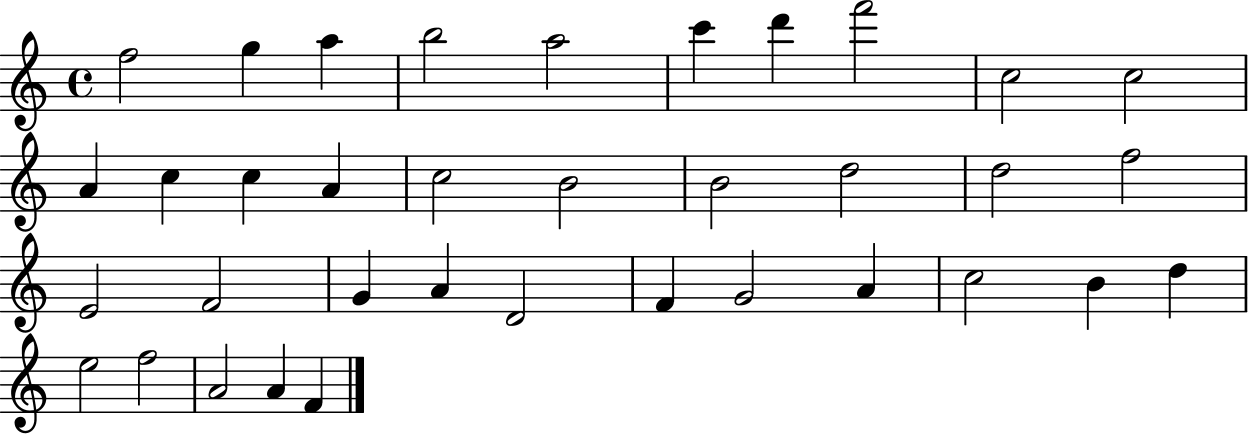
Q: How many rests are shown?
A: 0